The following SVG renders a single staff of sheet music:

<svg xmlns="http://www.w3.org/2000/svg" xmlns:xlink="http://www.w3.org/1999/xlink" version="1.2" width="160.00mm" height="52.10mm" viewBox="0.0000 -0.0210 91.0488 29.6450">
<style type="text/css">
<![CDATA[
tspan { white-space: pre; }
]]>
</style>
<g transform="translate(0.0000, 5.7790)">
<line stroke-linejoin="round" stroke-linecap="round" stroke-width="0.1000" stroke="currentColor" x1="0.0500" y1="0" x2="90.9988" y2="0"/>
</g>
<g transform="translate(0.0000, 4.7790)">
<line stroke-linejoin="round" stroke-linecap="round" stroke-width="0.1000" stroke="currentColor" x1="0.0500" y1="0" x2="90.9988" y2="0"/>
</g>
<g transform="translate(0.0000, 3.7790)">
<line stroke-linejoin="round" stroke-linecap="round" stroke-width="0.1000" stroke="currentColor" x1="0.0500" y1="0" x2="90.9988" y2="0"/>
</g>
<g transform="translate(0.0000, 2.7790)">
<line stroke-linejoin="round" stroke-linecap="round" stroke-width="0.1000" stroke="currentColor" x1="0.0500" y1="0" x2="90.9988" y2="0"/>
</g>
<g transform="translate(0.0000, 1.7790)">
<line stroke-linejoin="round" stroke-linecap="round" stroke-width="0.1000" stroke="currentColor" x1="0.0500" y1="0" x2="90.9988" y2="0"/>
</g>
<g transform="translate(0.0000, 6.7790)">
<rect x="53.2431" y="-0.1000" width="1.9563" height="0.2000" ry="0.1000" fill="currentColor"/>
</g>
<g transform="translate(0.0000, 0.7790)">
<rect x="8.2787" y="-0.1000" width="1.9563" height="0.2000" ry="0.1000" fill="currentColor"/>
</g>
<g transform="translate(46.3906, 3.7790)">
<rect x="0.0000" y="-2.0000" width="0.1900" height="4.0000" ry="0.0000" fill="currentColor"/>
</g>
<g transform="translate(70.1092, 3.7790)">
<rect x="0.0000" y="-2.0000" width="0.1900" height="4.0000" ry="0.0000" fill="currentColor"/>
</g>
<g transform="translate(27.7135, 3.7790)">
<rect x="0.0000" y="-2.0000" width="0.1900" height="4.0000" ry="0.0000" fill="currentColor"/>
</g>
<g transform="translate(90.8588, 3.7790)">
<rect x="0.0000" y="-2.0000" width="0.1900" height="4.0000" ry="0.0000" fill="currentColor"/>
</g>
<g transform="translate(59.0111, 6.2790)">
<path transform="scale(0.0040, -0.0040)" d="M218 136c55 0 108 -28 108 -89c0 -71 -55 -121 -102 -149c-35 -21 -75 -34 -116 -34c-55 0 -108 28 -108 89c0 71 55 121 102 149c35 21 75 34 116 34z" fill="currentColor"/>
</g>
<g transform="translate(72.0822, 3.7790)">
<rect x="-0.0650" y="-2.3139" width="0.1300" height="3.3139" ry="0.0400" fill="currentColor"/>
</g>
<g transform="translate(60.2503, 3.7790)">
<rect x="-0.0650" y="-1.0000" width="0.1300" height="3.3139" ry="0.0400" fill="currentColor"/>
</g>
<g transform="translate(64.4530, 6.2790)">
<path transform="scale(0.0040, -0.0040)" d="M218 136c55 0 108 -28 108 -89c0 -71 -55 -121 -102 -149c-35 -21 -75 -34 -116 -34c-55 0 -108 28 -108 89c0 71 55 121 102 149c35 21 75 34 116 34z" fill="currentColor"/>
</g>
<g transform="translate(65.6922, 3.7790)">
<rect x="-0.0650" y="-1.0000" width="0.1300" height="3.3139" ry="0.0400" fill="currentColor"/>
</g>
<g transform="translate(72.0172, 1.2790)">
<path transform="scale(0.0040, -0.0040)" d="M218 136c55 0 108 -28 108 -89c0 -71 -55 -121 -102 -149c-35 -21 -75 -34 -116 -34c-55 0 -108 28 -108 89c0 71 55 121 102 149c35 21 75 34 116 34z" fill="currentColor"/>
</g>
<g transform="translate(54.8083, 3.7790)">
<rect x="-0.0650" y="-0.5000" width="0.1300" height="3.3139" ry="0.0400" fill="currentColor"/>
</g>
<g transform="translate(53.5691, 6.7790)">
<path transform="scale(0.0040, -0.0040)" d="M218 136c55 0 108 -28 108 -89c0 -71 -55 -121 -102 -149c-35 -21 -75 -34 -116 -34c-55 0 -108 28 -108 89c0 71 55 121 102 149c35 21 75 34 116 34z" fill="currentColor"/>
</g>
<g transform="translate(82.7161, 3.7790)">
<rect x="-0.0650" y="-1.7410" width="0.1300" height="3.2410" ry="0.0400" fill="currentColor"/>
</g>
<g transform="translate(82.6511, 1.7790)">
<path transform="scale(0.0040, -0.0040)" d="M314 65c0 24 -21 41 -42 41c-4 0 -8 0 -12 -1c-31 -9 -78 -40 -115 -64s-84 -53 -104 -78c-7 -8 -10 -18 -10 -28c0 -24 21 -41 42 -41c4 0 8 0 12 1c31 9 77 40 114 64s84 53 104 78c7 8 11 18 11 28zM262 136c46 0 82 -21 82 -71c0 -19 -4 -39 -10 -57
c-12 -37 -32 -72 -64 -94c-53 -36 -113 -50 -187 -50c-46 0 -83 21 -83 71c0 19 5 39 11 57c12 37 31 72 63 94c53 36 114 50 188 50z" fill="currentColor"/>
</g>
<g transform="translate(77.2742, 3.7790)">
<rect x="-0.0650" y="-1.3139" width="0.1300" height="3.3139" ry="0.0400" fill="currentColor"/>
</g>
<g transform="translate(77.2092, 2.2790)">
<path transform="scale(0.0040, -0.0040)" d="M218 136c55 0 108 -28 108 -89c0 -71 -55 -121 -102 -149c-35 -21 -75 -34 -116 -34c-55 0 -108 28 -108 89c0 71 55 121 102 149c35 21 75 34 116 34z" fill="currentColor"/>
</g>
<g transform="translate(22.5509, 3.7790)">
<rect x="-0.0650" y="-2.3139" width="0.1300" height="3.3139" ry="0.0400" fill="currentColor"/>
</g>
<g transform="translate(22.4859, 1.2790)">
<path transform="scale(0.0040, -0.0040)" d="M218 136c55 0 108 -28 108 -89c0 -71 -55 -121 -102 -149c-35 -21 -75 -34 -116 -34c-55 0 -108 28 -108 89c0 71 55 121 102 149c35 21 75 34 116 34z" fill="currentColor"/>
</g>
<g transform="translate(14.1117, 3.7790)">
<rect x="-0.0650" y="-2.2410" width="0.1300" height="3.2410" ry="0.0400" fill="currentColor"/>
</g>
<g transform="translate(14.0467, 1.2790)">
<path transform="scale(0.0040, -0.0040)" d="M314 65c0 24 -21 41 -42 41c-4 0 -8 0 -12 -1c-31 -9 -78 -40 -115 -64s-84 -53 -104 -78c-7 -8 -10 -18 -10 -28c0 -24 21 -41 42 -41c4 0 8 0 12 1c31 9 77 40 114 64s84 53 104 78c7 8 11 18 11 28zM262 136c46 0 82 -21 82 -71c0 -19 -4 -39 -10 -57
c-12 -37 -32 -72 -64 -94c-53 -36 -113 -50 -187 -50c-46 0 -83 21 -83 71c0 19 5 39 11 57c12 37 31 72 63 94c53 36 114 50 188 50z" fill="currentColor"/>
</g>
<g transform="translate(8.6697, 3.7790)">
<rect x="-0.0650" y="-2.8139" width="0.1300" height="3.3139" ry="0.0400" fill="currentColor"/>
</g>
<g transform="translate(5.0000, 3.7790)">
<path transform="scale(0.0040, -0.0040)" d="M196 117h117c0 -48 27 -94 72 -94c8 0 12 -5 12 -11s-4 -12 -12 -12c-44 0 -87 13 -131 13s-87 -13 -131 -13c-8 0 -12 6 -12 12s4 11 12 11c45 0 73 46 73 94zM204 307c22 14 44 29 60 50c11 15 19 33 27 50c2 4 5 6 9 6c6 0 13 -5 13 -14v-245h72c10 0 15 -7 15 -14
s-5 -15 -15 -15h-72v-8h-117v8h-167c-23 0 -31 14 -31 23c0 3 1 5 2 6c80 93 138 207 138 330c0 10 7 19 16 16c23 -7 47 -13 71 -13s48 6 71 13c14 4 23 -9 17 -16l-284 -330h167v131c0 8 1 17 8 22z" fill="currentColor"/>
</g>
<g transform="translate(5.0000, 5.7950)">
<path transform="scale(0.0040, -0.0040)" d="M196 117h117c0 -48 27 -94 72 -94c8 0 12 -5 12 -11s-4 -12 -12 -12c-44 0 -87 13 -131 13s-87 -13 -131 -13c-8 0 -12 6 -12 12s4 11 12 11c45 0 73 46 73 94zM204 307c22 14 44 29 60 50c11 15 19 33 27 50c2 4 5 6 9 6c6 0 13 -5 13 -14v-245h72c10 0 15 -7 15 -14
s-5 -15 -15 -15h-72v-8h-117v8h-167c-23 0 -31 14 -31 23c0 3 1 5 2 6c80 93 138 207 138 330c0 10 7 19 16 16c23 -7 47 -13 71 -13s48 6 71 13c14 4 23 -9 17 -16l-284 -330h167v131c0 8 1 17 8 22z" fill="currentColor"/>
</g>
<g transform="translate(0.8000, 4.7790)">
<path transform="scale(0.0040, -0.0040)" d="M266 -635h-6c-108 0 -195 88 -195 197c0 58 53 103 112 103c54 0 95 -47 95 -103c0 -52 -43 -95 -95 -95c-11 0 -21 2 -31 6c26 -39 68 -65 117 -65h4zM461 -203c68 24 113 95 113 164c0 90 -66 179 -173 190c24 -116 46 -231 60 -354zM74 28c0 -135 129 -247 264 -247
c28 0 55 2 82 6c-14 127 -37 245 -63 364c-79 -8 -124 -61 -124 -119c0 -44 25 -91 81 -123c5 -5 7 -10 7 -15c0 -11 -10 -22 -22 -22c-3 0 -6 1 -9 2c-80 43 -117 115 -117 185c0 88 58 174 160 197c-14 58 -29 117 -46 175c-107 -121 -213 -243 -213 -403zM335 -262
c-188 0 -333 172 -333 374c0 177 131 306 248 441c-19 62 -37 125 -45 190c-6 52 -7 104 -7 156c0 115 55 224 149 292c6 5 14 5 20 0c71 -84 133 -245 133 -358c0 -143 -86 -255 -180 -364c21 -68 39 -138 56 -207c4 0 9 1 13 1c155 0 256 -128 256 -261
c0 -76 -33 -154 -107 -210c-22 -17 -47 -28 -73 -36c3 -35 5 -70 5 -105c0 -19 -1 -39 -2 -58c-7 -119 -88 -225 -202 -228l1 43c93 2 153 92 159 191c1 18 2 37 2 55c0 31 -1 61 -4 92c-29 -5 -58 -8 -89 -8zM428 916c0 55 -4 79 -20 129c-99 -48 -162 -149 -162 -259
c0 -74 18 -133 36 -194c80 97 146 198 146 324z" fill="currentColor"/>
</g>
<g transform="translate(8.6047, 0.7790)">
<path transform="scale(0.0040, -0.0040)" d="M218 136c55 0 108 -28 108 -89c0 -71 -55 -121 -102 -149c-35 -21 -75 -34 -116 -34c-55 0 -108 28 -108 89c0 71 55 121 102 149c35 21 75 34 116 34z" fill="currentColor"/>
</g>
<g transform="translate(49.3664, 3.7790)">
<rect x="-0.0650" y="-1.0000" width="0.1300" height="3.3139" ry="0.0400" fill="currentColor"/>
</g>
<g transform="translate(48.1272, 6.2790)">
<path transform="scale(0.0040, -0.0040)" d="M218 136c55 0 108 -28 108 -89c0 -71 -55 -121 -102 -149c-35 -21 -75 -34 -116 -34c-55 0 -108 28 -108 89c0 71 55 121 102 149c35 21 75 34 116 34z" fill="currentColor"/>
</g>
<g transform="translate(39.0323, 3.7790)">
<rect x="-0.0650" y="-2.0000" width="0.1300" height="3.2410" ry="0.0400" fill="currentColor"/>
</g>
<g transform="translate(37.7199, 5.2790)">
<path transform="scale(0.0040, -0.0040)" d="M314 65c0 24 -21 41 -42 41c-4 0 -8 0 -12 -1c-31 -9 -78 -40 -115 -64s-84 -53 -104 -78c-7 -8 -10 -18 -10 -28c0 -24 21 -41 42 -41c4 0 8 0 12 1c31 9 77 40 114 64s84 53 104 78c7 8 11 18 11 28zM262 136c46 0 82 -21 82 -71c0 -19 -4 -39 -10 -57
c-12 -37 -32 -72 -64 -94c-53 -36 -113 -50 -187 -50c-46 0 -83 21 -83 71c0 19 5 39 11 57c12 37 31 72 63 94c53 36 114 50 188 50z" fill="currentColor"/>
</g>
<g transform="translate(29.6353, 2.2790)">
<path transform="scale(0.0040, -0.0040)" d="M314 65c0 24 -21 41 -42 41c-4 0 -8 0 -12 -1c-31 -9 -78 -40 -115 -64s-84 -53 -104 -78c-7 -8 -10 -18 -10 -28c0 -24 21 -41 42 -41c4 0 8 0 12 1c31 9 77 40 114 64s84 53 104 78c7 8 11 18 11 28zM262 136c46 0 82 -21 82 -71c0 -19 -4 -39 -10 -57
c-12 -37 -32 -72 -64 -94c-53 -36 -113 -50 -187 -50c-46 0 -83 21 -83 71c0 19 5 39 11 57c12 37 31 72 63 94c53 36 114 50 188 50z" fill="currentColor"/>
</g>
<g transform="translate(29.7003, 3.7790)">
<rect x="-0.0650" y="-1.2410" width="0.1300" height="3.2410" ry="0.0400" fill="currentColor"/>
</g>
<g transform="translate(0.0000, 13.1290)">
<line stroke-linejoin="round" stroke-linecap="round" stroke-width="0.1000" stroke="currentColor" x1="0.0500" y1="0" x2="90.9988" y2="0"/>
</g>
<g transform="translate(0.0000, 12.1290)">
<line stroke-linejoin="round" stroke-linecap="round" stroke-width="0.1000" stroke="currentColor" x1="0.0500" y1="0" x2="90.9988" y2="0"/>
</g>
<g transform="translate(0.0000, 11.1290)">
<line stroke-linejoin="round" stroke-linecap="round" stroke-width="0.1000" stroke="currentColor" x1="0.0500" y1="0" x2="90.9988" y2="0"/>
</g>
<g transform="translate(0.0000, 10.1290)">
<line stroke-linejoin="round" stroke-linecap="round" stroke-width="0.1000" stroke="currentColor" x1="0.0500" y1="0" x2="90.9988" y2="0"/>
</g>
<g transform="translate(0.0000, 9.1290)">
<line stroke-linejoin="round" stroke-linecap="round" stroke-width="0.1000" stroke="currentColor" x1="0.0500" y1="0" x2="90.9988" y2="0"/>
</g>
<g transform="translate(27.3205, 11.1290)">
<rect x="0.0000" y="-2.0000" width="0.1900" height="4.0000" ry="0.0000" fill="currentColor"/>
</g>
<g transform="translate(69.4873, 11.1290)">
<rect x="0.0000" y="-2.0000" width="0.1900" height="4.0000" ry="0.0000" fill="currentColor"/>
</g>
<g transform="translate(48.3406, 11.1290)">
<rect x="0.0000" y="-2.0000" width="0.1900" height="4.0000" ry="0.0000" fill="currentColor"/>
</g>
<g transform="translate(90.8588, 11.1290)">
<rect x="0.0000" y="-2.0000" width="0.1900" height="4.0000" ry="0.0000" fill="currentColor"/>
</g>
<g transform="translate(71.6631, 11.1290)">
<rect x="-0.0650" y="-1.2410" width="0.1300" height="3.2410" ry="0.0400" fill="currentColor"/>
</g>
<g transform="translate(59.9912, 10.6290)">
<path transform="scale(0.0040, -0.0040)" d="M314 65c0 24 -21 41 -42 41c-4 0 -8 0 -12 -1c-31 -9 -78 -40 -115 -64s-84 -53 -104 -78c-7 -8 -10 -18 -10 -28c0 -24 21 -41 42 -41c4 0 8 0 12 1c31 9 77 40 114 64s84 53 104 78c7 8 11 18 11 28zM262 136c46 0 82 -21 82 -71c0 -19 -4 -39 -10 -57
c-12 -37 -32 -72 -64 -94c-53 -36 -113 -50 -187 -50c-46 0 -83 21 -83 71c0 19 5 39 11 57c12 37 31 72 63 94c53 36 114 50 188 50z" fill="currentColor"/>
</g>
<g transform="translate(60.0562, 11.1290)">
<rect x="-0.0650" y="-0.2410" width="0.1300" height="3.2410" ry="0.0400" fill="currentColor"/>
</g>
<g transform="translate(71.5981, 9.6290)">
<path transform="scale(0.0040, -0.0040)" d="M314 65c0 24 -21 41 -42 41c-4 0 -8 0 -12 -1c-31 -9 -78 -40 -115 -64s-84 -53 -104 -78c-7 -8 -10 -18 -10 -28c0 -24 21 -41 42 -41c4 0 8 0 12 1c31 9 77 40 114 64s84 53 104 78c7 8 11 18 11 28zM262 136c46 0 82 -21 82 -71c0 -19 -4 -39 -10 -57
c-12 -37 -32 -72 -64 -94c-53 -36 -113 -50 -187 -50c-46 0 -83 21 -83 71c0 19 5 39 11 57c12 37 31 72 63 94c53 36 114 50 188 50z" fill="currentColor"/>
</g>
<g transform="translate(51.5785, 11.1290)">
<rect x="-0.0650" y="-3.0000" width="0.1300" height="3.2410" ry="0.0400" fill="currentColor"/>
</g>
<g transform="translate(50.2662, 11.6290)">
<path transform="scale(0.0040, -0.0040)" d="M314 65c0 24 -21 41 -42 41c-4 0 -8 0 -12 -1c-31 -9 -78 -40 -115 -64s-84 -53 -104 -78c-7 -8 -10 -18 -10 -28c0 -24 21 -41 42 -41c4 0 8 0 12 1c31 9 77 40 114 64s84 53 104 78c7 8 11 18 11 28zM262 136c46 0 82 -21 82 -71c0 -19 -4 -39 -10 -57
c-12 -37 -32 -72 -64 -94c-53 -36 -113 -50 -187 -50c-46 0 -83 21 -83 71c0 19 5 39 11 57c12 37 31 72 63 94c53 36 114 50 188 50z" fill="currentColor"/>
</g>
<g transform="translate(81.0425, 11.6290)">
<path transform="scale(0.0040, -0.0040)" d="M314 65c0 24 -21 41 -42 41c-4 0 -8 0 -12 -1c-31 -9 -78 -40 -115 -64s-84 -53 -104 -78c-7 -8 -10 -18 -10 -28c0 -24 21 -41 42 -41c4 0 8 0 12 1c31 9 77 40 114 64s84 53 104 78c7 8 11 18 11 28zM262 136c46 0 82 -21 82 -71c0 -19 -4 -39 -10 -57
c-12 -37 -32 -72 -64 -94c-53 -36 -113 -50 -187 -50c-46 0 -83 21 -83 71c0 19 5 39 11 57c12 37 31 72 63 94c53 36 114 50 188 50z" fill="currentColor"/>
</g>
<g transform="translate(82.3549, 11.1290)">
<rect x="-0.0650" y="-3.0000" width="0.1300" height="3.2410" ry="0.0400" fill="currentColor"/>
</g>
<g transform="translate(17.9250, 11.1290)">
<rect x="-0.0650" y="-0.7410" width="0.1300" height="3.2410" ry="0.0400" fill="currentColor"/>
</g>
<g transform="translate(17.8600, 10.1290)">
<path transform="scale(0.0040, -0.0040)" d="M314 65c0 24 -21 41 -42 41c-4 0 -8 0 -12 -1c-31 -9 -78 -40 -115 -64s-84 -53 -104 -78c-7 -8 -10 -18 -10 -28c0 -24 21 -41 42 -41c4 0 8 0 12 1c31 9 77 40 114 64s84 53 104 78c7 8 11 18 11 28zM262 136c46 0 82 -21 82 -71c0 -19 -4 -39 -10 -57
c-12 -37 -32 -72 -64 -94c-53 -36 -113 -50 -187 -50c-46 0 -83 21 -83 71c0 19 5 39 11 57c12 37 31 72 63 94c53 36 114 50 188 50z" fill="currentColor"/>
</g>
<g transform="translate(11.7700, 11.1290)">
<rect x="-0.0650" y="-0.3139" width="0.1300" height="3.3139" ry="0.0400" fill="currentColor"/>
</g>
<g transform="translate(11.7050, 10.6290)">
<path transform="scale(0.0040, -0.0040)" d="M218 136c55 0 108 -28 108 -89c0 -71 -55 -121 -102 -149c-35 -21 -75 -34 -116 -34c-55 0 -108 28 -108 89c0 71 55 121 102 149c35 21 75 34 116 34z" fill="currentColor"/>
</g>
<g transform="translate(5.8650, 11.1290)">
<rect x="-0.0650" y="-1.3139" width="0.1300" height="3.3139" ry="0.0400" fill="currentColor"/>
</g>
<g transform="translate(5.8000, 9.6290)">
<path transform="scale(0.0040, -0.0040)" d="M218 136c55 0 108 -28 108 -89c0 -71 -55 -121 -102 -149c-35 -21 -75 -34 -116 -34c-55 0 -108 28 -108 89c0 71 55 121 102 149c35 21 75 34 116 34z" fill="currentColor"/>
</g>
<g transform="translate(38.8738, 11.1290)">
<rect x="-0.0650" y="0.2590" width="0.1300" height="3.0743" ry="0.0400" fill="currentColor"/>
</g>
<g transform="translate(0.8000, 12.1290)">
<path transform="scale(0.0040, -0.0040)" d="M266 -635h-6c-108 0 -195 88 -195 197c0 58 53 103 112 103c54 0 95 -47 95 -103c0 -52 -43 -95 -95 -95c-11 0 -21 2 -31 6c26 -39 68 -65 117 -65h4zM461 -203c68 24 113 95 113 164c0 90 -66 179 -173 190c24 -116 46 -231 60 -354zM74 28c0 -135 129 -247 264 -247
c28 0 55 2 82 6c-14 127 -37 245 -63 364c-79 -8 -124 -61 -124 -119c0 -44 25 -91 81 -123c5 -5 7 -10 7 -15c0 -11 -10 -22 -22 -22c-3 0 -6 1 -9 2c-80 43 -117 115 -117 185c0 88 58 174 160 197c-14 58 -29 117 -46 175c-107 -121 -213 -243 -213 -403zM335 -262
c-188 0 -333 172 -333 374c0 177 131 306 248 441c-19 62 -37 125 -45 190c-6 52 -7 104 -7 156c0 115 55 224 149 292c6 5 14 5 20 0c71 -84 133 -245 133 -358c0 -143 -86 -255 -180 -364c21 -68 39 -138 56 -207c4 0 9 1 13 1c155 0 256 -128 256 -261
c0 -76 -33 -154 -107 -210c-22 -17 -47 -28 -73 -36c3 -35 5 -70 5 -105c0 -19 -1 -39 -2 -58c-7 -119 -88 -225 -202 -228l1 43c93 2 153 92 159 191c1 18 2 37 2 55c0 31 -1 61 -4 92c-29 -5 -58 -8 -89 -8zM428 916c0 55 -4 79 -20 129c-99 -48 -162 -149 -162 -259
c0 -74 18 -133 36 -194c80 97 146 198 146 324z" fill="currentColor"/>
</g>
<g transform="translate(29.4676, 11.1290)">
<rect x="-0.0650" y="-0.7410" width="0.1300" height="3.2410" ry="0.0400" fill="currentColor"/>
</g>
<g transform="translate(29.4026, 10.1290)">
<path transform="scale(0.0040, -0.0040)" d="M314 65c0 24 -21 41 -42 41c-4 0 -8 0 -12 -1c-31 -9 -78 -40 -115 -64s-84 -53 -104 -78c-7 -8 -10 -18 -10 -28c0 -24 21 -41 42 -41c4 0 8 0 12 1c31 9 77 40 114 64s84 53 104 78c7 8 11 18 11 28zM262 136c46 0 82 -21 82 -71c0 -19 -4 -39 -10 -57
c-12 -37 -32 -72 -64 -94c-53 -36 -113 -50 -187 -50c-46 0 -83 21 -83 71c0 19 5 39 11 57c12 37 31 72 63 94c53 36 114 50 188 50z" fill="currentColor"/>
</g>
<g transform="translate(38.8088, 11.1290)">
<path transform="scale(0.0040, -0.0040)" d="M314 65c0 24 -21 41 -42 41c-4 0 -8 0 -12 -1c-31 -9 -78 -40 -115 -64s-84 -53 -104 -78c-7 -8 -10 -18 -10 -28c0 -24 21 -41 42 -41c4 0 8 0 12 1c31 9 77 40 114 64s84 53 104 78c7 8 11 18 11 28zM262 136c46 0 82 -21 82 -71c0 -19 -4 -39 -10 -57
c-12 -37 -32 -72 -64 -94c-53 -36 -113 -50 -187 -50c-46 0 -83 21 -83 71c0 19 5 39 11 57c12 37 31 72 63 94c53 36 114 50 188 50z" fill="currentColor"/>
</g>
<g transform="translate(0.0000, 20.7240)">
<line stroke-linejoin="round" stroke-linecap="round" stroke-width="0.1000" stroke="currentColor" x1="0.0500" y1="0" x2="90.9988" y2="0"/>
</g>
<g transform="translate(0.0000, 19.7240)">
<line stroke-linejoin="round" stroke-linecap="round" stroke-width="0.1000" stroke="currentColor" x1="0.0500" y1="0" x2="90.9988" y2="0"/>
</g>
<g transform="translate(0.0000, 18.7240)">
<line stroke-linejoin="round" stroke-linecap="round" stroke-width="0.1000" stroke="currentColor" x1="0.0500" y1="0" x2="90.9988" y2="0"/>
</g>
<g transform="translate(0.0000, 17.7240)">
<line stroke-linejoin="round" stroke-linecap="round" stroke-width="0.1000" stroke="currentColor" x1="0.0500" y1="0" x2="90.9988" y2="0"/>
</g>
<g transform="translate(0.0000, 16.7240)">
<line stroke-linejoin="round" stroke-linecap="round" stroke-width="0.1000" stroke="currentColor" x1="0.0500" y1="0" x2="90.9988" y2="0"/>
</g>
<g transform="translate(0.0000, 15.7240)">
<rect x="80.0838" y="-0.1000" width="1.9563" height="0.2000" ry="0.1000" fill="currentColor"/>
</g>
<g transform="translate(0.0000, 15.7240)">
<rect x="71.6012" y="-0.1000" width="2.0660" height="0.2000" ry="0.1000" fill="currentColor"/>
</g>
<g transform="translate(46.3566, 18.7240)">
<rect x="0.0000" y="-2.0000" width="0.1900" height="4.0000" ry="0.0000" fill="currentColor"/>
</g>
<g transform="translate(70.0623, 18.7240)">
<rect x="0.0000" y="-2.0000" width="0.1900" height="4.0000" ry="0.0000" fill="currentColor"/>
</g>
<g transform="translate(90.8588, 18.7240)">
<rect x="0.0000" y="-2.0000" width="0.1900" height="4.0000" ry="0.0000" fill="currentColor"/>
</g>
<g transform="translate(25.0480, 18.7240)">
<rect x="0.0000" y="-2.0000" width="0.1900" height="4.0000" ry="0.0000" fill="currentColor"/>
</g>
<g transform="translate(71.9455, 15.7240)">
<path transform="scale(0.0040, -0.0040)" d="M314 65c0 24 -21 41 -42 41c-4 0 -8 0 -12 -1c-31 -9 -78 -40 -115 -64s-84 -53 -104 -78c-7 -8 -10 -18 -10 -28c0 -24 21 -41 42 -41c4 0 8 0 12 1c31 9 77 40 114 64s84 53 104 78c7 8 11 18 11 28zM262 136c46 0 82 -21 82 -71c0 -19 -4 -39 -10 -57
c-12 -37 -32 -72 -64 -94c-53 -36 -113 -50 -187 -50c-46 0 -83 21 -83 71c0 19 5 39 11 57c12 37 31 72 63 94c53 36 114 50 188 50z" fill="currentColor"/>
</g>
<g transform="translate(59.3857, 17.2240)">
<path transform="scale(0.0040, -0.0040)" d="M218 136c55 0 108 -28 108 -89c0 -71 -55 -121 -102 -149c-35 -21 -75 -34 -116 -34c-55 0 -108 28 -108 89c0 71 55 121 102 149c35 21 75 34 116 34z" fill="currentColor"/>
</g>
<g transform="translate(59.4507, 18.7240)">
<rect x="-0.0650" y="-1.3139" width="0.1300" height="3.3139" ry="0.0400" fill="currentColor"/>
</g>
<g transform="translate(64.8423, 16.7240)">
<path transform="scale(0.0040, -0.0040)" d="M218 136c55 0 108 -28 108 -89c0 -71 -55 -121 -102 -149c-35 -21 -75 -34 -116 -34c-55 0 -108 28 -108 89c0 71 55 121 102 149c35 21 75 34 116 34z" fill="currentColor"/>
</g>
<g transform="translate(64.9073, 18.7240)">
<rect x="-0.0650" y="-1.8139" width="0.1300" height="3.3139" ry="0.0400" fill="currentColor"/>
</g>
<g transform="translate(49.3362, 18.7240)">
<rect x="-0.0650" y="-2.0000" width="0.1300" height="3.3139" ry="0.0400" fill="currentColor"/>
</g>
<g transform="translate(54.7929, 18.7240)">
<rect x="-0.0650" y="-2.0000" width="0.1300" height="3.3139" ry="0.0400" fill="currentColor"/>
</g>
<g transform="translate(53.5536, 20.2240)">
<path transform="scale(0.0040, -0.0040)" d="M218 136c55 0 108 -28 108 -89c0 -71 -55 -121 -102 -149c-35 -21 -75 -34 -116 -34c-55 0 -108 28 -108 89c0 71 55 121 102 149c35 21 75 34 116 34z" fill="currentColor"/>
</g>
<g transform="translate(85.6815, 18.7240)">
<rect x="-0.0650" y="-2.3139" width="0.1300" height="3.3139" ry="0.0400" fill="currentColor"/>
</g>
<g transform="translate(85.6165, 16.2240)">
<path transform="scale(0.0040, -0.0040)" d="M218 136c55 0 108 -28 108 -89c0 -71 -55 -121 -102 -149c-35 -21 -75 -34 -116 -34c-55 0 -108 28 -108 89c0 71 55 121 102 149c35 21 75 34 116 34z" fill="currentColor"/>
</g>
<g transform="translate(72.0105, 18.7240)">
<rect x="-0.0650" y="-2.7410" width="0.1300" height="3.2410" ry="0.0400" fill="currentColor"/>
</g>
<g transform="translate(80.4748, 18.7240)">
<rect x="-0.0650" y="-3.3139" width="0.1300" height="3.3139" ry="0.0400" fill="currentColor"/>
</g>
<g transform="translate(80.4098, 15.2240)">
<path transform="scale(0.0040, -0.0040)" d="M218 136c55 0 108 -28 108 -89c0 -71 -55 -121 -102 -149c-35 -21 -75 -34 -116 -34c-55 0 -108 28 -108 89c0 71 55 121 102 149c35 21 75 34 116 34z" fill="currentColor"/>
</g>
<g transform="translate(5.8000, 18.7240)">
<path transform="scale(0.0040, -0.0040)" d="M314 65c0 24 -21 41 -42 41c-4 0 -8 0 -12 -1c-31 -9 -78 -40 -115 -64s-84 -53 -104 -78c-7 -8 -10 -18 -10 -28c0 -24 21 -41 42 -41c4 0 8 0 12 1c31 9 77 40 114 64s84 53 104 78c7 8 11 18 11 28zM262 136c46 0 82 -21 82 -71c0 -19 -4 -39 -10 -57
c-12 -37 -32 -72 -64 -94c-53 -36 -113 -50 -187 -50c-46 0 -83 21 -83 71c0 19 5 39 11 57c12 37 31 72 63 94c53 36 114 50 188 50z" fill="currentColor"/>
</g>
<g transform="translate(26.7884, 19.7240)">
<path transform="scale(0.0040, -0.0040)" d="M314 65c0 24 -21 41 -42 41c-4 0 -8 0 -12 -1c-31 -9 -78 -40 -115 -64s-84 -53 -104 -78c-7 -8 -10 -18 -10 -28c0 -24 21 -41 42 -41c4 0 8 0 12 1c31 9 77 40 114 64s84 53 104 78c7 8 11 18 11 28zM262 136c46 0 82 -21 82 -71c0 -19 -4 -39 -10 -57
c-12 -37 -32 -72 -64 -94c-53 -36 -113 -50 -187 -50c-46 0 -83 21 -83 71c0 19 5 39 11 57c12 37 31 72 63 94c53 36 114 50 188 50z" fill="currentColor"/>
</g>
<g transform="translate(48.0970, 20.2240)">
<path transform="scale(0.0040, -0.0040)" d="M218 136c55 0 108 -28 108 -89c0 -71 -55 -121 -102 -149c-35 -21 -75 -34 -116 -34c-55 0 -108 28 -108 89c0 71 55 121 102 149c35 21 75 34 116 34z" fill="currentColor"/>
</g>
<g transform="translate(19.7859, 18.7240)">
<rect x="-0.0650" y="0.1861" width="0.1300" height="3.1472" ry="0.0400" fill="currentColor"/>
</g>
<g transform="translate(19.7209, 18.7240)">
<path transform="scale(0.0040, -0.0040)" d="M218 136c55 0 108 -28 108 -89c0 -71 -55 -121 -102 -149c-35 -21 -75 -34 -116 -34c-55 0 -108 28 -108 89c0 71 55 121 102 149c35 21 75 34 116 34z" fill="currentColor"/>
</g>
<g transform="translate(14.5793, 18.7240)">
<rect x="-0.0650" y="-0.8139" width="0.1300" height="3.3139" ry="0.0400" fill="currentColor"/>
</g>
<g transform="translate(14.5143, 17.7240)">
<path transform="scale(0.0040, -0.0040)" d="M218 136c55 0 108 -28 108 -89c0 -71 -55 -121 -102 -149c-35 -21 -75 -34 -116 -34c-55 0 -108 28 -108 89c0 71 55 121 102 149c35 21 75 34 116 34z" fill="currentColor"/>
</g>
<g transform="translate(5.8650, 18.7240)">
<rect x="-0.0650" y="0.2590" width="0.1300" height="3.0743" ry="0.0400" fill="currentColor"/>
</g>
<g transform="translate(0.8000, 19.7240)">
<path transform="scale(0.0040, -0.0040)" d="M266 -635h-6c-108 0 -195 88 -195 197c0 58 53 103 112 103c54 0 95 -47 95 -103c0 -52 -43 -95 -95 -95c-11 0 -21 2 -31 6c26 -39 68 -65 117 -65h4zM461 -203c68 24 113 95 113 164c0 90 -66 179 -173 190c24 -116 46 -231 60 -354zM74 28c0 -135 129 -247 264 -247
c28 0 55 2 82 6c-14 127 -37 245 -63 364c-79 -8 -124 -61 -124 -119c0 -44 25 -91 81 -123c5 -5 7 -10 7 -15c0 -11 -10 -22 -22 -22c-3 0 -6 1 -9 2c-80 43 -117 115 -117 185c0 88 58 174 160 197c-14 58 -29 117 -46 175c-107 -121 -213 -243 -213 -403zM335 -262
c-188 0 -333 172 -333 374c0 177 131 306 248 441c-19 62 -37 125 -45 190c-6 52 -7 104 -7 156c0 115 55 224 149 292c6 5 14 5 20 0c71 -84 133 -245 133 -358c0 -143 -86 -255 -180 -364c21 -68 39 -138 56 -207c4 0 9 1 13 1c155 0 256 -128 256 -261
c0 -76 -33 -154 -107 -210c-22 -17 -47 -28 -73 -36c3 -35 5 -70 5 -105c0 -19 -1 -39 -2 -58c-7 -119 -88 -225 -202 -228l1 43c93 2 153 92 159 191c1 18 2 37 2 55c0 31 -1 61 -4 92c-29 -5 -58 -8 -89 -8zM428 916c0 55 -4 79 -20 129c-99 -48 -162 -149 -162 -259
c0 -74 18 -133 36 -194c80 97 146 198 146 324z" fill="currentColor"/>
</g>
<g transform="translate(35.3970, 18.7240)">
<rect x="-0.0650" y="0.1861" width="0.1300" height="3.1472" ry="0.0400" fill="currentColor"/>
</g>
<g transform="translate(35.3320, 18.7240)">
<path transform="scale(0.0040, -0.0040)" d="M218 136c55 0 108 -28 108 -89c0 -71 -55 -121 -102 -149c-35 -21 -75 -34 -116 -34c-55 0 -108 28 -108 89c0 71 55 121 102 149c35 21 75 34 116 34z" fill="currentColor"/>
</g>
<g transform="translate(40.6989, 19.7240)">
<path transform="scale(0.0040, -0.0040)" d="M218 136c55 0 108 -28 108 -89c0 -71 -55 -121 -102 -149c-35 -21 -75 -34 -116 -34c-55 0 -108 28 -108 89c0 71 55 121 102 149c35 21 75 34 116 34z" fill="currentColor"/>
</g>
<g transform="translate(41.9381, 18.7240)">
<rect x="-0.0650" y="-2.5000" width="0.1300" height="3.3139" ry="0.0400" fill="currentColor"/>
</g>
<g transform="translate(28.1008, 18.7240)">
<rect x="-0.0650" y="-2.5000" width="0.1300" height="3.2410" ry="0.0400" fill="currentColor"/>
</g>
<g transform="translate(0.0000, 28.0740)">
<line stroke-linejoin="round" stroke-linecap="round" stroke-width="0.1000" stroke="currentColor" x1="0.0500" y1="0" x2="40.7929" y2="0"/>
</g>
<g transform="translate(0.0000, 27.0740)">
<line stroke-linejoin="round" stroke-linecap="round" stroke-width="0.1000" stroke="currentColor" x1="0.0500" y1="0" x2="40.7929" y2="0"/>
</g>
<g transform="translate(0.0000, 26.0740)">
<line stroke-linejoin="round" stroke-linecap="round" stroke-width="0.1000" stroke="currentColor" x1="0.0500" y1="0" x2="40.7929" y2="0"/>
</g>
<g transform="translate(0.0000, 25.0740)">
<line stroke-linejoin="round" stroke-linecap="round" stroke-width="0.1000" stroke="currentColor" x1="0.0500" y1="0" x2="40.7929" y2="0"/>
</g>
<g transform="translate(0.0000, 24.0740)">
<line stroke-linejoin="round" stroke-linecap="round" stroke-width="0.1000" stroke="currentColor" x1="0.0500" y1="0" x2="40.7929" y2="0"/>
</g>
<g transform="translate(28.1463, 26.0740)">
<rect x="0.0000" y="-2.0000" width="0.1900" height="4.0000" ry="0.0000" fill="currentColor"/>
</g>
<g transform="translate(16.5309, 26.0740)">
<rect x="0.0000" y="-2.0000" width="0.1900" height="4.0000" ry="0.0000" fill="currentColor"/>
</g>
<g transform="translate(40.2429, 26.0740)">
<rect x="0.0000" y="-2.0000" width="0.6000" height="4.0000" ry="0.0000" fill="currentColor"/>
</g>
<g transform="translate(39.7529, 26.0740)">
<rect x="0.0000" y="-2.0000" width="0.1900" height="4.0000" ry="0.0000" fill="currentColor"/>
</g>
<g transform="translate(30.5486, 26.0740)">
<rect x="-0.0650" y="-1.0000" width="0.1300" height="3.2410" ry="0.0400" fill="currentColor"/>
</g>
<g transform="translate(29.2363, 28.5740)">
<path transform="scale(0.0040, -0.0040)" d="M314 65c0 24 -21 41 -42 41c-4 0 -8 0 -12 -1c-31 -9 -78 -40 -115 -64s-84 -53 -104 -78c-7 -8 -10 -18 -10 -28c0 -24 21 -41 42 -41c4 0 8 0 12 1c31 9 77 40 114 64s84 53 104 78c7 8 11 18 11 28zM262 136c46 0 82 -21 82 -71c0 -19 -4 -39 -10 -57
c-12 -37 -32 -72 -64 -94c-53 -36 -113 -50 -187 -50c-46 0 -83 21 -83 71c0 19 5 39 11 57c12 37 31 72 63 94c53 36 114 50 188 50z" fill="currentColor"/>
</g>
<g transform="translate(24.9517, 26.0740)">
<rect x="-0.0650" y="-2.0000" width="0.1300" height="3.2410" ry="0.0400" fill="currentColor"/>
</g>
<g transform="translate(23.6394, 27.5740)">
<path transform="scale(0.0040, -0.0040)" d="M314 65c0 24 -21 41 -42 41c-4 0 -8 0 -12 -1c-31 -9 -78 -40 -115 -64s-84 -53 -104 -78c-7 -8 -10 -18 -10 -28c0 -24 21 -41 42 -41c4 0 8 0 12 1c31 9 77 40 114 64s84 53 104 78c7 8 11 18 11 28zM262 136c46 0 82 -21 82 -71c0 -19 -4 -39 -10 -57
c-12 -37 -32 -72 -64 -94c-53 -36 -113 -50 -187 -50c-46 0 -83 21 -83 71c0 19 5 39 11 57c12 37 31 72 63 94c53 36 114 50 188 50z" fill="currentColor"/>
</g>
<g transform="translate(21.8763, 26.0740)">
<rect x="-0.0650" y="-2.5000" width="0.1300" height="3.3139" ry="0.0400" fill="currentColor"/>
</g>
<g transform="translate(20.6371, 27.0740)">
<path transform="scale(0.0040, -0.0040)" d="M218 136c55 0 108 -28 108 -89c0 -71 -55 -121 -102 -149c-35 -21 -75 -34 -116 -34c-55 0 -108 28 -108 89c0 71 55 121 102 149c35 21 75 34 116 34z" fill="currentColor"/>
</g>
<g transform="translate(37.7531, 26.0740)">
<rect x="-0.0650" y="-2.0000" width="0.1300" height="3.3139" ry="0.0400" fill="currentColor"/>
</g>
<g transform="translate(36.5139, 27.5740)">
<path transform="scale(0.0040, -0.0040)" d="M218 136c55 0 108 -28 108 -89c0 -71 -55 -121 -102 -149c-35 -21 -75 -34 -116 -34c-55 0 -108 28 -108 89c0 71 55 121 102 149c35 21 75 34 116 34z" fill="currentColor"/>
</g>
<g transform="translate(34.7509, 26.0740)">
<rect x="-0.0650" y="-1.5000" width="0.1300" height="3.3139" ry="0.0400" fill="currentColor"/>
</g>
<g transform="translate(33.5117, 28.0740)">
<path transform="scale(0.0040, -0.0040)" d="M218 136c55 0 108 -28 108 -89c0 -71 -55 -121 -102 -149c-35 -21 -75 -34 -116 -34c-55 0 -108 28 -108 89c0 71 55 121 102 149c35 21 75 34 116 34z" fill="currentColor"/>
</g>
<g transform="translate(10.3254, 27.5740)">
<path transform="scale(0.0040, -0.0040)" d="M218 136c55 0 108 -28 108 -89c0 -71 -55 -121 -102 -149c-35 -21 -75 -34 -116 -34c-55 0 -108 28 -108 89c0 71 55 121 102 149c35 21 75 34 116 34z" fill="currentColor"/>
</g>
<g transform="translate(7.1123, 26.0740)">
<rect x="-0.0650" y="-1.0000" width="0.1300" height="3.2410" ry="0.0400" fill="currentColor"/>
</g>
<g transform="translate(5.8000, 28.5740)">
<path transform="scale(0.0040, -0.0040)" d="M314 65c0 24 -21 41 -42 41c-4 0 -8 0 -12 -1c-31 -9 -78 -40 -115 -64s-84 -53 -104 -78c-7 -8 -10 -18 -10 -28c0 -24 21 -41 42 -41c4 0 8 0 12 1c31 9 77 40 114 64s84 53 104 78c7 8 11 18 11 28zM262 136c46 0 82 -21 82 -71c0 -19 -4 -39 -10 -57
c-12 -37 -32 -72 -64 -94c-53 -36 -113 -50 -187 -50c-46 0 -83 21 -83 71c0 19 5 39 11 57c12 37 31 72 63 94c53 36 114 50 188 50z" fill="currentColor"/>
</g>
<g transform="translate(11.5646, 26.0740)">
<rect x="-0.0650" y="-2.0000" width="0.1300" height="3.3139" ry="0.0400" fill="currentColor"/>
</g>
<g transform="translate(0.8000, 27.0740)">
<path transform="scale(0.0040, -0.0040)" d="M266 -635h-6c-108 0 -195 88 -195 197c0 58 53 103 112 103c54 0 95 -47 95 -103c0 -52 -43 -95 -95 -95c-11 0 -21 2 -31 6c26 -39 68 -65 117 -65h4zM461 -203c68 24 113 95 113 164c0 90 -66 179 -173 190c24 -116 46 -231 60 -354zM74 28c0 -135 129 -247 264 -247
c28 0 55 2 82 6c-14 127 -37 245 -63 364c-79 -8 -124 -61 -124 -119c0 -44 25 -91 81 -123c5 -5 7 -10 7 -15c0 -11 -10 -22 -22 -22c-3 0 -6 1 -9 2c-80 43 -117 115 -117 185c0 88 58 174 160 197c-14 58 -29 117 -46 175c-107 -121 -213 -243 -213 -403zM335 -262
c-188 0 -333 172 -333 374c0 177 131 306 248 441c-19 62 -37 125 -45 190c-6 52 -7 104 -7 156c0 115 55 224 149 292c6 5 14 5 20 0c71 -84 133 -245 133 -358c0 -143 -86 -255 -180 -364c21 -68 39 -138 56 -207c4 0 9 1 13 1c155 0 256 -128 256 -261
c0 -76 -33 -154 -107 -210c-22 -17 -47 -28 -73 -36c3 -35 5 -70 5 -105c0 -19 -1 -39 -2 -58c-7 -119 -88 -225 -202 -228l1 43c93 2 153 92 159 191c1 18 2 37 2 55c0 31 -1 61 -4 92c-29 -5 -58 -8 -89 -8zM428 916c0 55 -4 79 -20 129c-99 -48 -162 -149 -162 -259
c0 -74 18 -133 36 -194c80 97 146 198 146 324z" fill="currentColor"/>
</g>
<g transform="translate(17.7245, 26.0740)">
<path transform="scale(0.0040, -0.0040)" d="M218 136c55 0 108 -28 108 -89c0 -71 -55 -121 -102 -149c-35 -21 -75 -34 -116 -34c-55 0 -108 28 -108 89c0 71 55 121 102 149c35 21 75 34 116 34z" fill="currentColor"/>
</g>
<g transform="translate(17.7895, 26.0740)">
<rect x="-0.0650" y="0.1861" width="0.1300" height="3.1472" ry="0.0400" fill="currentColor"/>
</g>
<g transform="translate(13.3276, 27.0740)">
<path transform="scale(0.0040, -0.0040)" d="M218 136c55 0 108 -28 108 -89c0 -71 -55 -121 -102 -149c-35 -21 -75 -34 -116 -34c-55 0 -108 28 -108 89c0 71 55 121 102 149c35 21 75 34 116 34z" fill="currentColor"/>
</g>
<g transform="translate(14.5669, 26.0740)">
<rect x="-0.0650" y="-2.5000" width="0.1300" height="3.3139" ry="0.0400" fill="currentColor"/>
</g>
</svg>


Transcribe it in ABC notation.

X:1
T:
M:4/4
L:1/8
K:C
a2 g4 g2 | e4 F4 | D2 C2 D2 D2 | g2 e2 f4 |
e2 c2 d4 | d4 B4 | A4 c4 | e4 A4 |
B4 d2 B2 | G4 B2 G2 | F2 F2 e2 f2 | a4 b2 g2 |
D4 F2 G2 | B2 G2 F4 | D4 E2 F2 |]